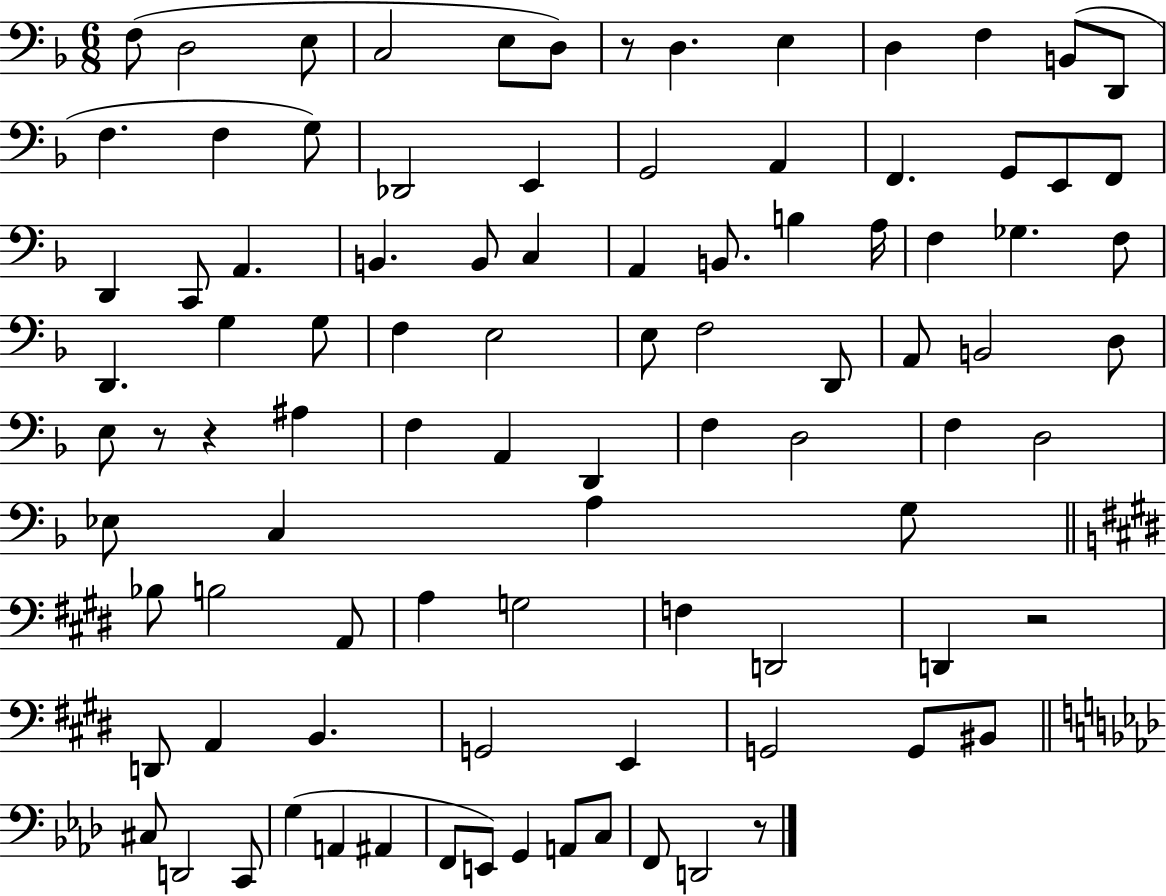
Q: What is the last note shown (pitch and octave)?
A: D2